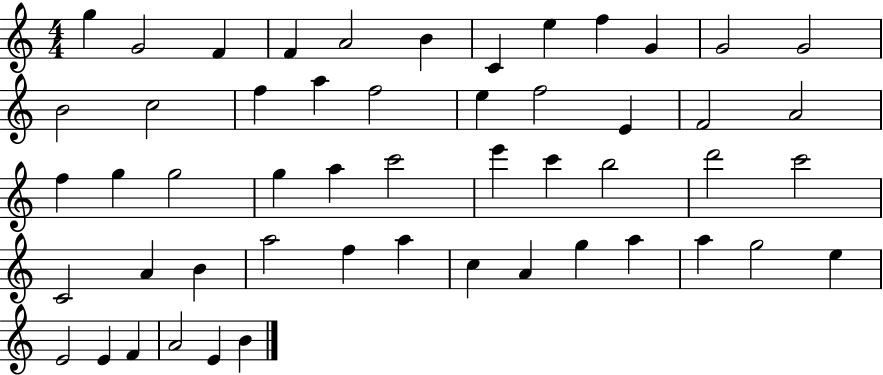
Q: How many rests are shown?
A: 0